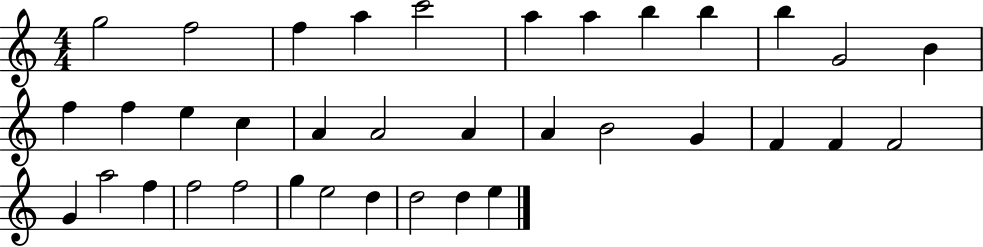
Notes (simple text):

G5/h F5/h F5/q A5/q C6/h A5/q A5/q B5/q B5/q B5/q G4/h B4/q F5/q F5/q E5/q C5/q A4/q A4/h A4/q A4/q B4/h G4/q F4/q F4/q F4/h G4/q A5/h F5/q F5/h F5/h G5/q E5/h D5/q D5/h D5/q E5/q